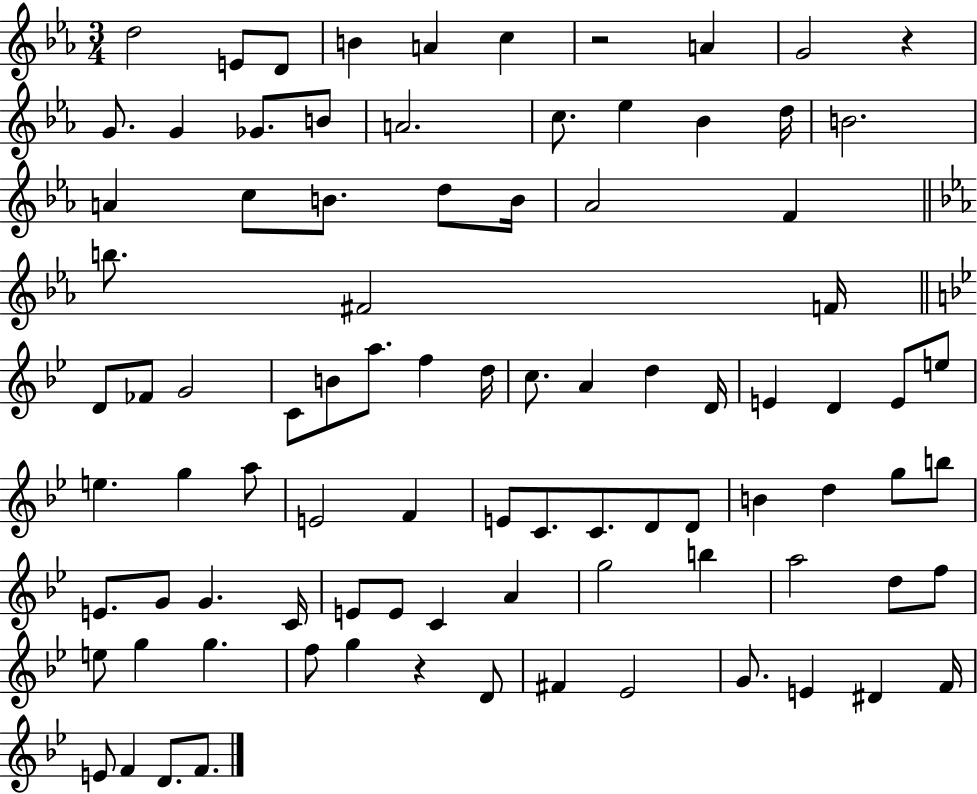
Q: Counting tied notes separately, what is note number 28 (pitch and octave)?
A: F4